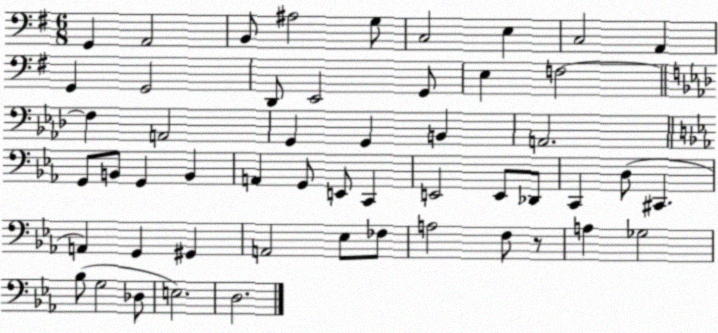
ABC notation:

X:1
T:
M:6/8
L:1/8
K:G clef=bass
G,,2 A,,4 | B,, ^A,4 G, | C,4 E,2 | C,4 A,,2 |
G,,2 G,,4 | D,, E,,4 G,, | E,2 =F,4- ||
K:Ab clef=bass
F,2 =A,,4 | G,,2 G,,2 =B,,2 | =A,,6 ||
K:Eb clef=bass
G,, =B,, G,,2 =B,,2 | =A,,2 G,, =E,, C,,2 | =E,,4 =E,, _D,, | C,,2 (D, ^C,,3 |
=A,,2) G,,2 ^G,,2 | =A,,4 E, _F, | =A,4 F, z | =A,2 _G,4 |
(B, G,4 _D, | =E,6) | D,6 |]